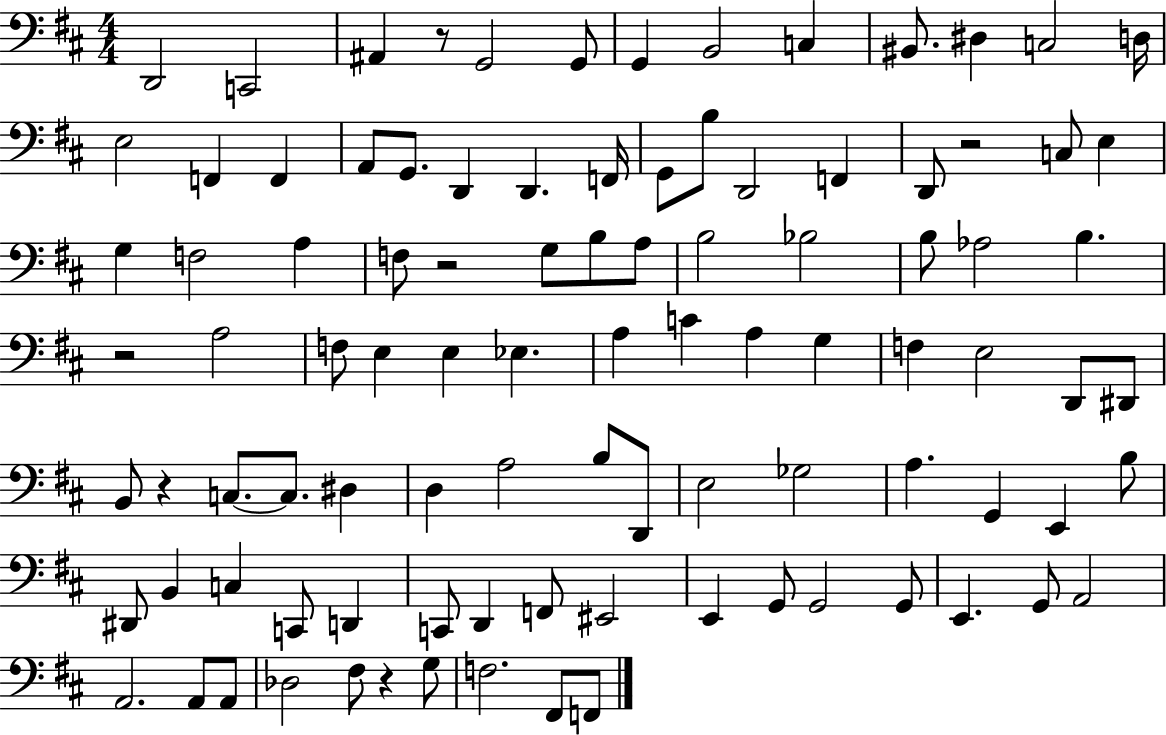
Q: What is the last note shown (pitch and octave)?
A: F2